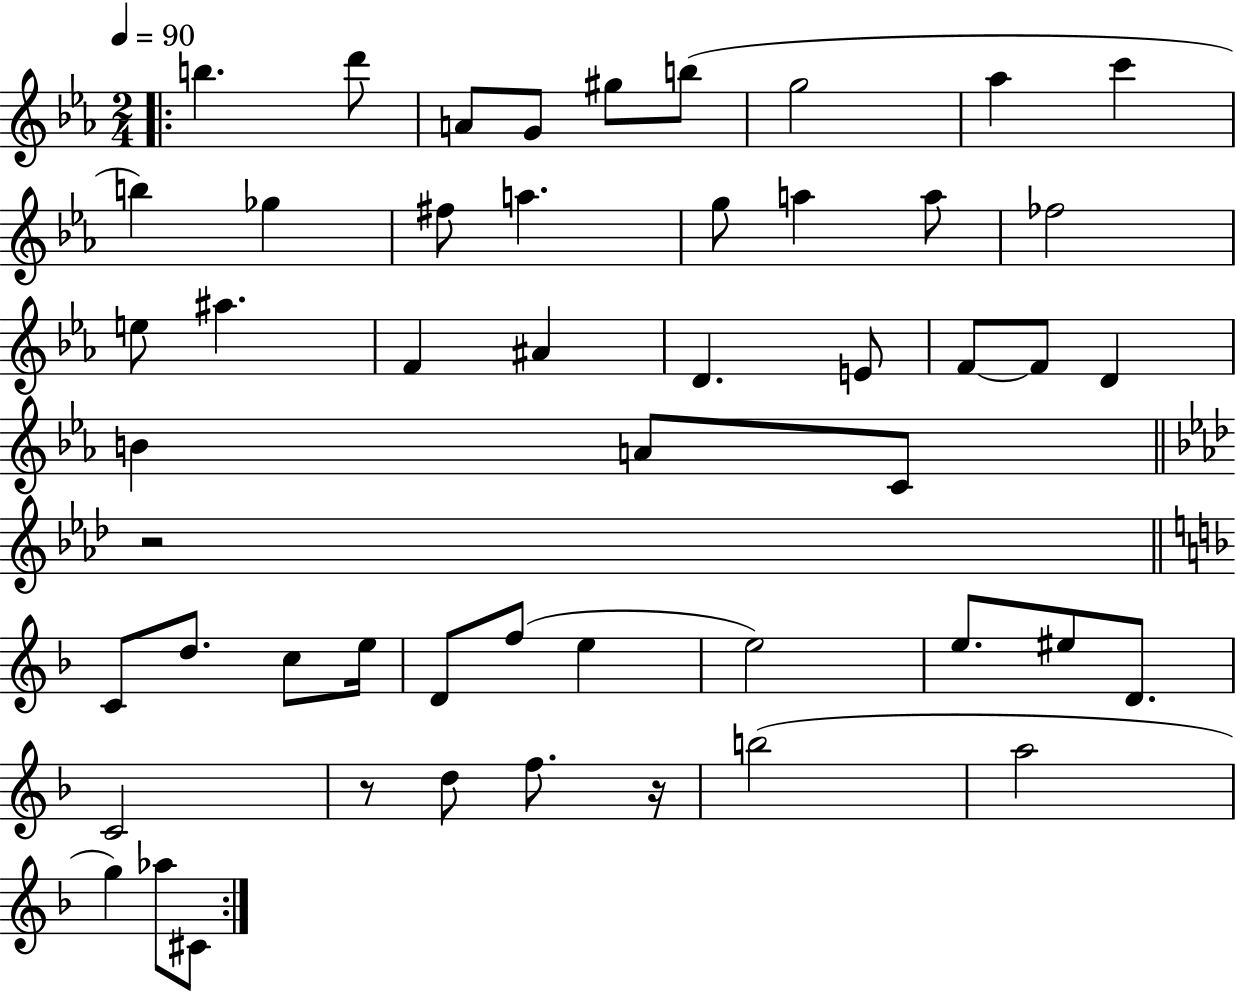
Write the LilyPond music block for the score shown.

{
  \clef treble
  \numericTimeSignature
  \time 2/4
  \key ees \major
  \tempo 4 = 90
  \repeat volta 2 { \bar ".|:" b''4. d'''8 | a'8 g'8 gis''8 b''8( | g''2 | aes''4 c'''4 | \break b''4) ges''4 | fis''8 a''4. | g''8 a''4 a''8 | fes''2 | \break e''8 ais''4. | f'4 ais'4 | d'4. e'8 | f'8~ f'8 d'4 | \break b'4 a'8 c'8 | \bar "||" \break \key f \minor r2 | \bar "||" \break \key d \minor c'8 d''8. c''8 e''16 | d'8 f''8( e''4 | e''2) | e''8. eis''8 d'8. | \break c'2 | r8 d''8 f''8. r16 | b''2( | a''2 | \break g''4) aes''8 cis'8 | }
}